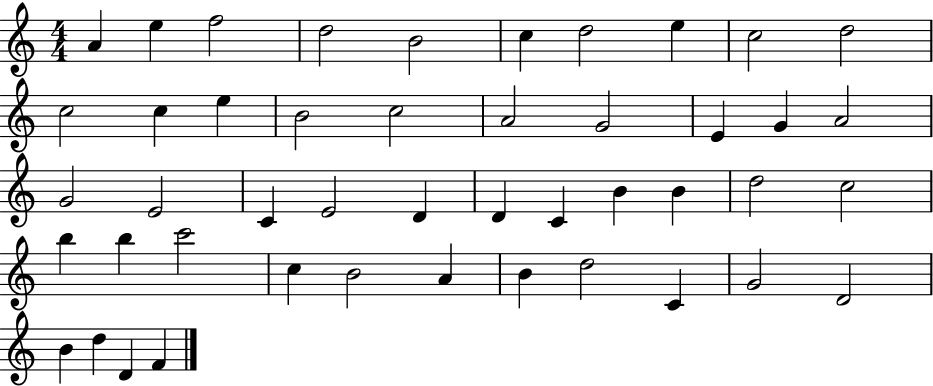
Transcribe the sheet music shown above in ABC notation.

X:1
T:
M:4/4
L:1/8
K:C
A2 e2 f4 | d4 B4 | c2 d4 e2 | c4 d4 |
c4 c2 e2 | B4 c4 | A4 G4 | E2 G2 A4 |
G4 E4 | C2 E4 D2 | D2 C2 B2 B2 | d4 c4 |
b2 b2 c'4 | c2 B4 A2 | B2 d4 C2 | G4 D4 |
B2 d2 D2 F2 |]